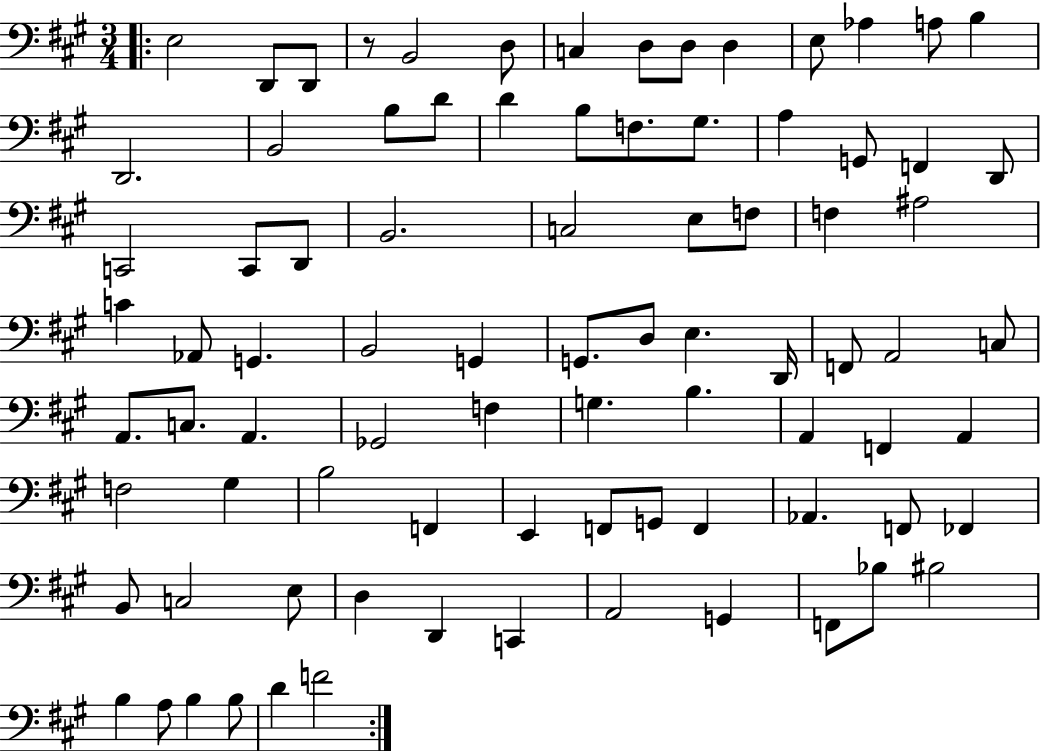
{
  \clef bass
  \numericTimeSignature
  \time 3/4
  \key a \major
  \repeat volta 2 { \bar ".|:" e2 d,8 d,8 | r8 b,2 d8 | c4 d8 d8 d4 | e8 aes4 a8 b4 | \break d,2. | b,2 b8 d'8 | d'4 b8 f8. gis8. | a4 g,8 f,4 d,8 | \break c,2 c,8 d,8 | b,2. | c2 e8 f8 | f4 ais2 | \break c'4 aes,8 g,4. | b,2 g,4 | g,8. d8 e4. d,16 | f,8 a,2 c8 | \break a,8. c8. a,4. | ges,2 f4 | g4. b4. | a,4 f,4 a,4 | \break f2 gis4 | b2 f,4 | e,4 f,8 g,8 f,4 | aes,4. f,8 fes,4 | \break b,8 c2 e8 | d4 d,4 c,4 | a,2 g,4 | f,8 bes8 bis2 | \break b4 a8 b4 b8 | d'4 f'2 | }
}